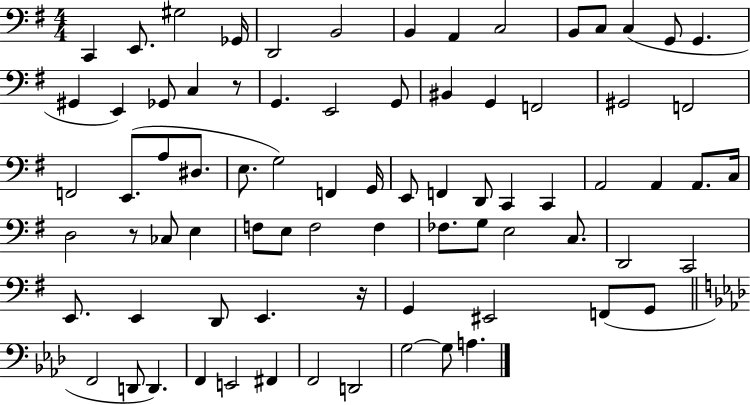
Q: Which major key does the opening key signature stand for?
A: G major